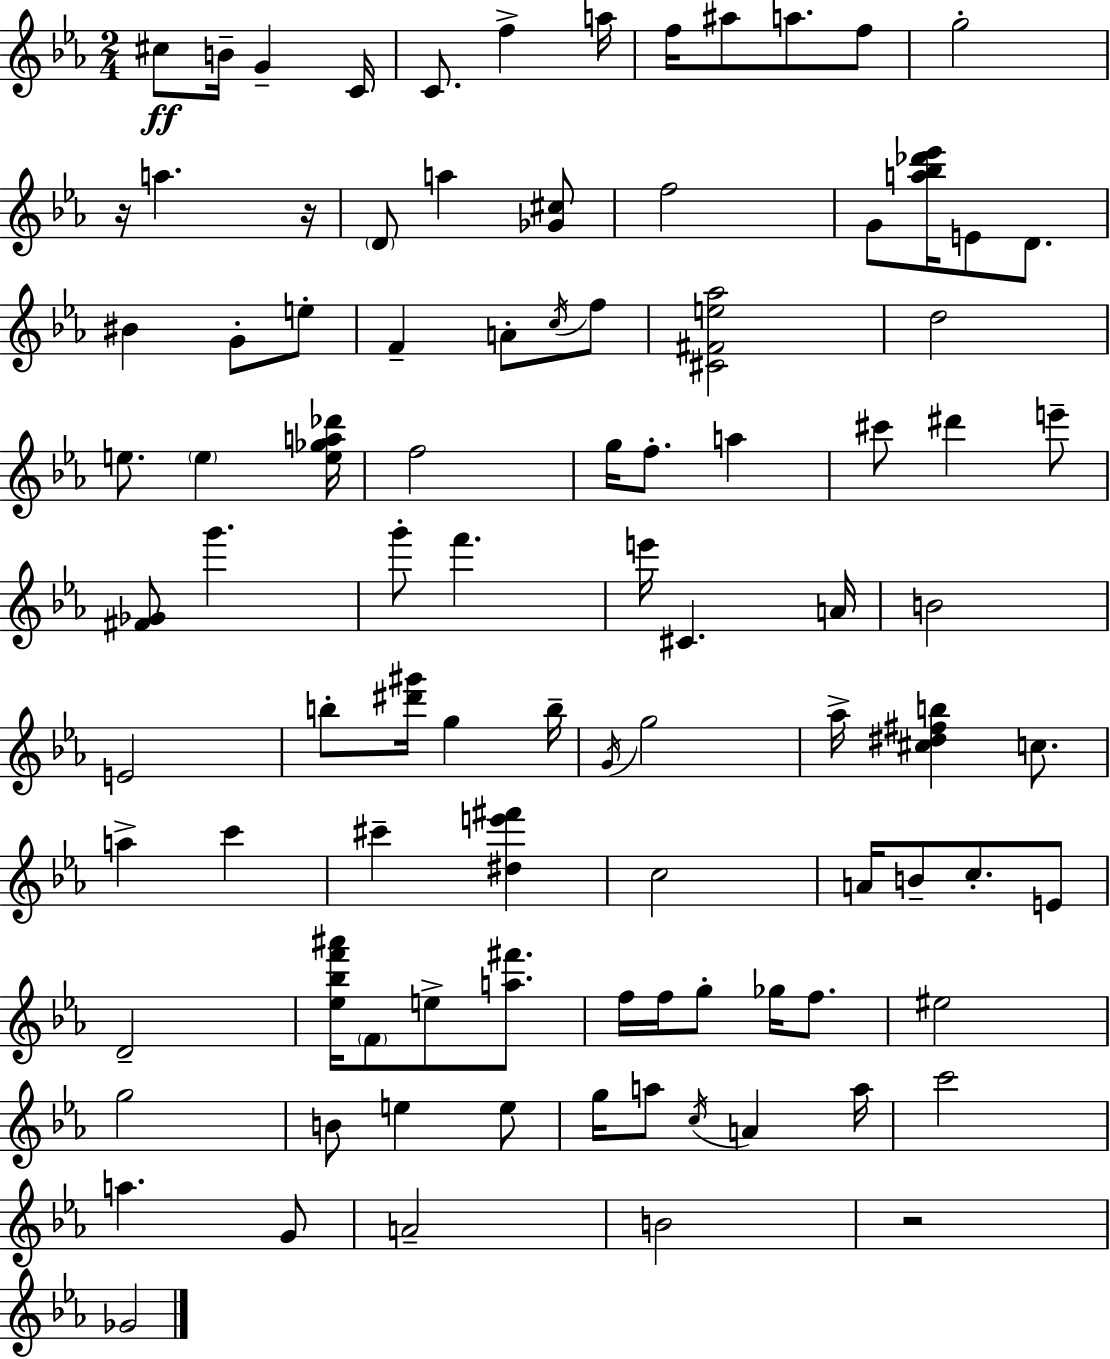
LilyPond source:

{
  \clef treble
  \numericTimeSignature
  \time 2/4
  \key c \minor
  cis''8\ff b'16-- g'4-- c'16 | c'8. f''4-> a''16 | f''16 ais''8 a''8. f''8 | g''2-. | \break r16 a''4. r16 | \parenthesize d'8 a''4 <ges' cis''>8 | f''2 | g'8 <a'' bes'' des''' ees'''>16 e'8 d'8. | \break bis'4 g'8-. e''8-. | f'4-- a'8-. \acciaccatura { c''16 } f''8 | <cis' fis' e'' aes''>2 | d''2 | \break e''8. \parenthesize e''4 <e'' ges'' a'' des'''>16 | f''2 | g''16 f''8.-. a''4 | cis'''8 dis'''4 e'''8-- | \break <fis' ges'>8 g'''4. | g'''8-. f'''4. | e'''16 cis'4. a'16 | b'2 | \break e'2 | b''8-. <dis''' gis'''>16 g''4 b''16-- | \acciaccatura { g'16 } g''2 | aes''16-> <cis'' dis'' fis'' b''>4 c''8. | \break a''4-> c'''4 | cis'''4-- <dis'' e''' fis'''>4 | c''2 | a'16 b'8-- c''8.-. e'8 | \break d'2-- | <ees'' bes'' f''' ais'''>16 \parenthesize f'8 e''8-> <a'' fis'''>8. | f''16 f''16 g''8-. ges''16 f''8. | eis''2 | \break g''2 | b'8 e''4 e''8 | g''16 a''8 \acciaccatura { c''16 } a'4 a''16 | c'''2 | \break a''4. g'8 | a'2-- | b'2 | r2 | \break ges'2 | \bar "|."
}